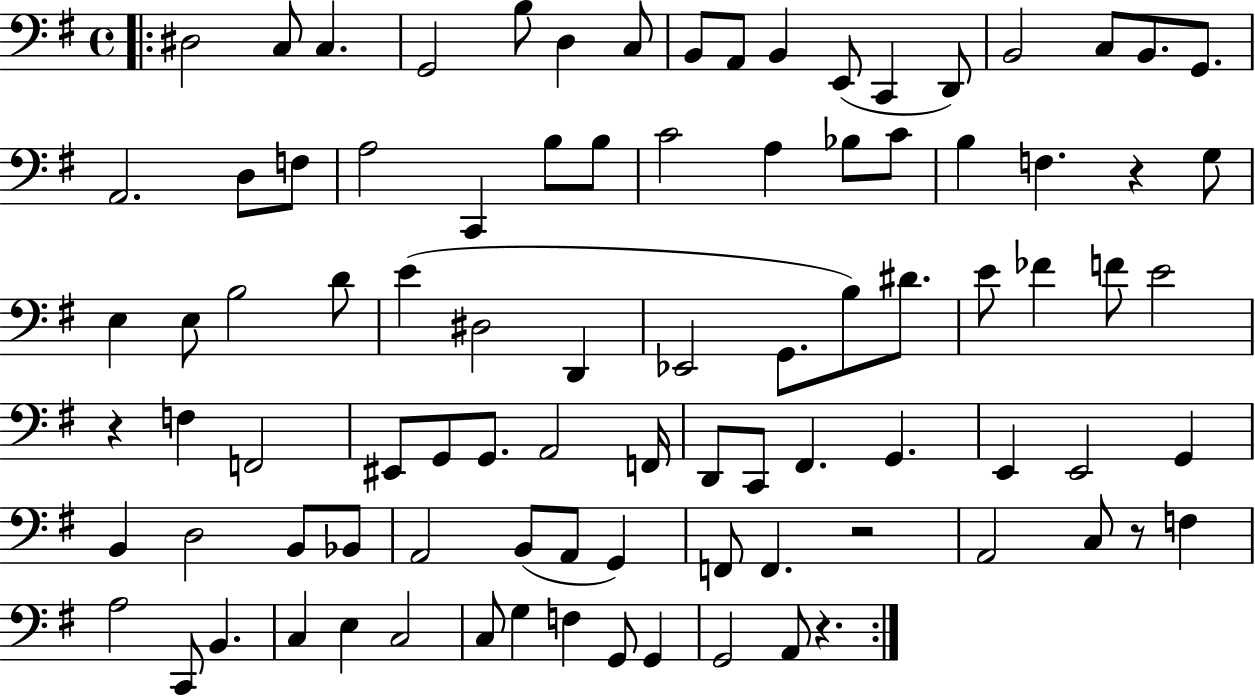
D#3/h C3/e C3/q. G2/h B3/e D3/q C3/e B2/e A2/e B2/q E2/e C2/q D2/e B2/h C3/e B2/e. G2/e. A2/h. D3/e F3/e A3/h C2/q B3/e B3/e C4/h A3/q Bb3/e C4/e B3/q F3/q. R/q G3/e E3/q E3/e B3/h D4/e E4/q D#3/h D2/q Eb2/h G2/e. B3/e D#4/e. E4/e Fb4/q F4/e E4/h R/q F3/q F2/h E#2/e G2/e G2/e. A2/h F2/s D2/e C2/e F#2/q. G2/q. E2/q E2/h G2/q B2/q D3/h B2/e Bb2/e A2/h B2/e A2/e G2/q F2/e F2/q. R/h A2/h C3/e R/e F3/q A3/h C2/e B2/q. C3/q E3/q C3/h C3/e G3/q F3/q G2/e G2/q G2/h A2/e R/q.